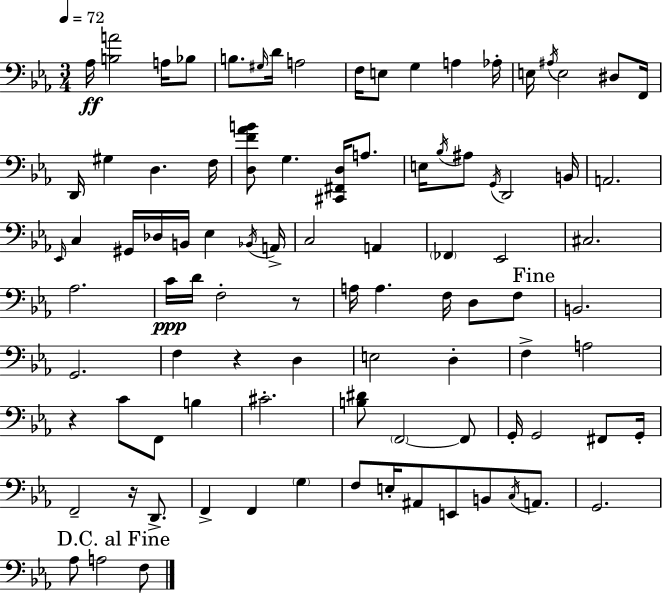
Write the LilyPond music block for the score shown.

{
  \clef bass
  \numericTimeSignature
  \time 3/4
  \key c \minor
  \tempo 4 = 72
  aes16\ff <b a'>2 a16 bes8 | b8. \grace { gis16 } d'16 a2 | f16 e8 g4 a4 aes16-. | e16 \acciaccatura { ais16 } e2 dis8 f,16 | \break d,16 gis4 d4. f16 | <d f' aes' b'>8 g4. <cis, fis, d>16 a8. | e16 \acciaccatura { bes16 } ais8 \acciaccatura { g,16 } d,2 b,16 | a,2. | \break \grace { ees,16 } c4 gis,16 des16 b,16 ees4 \acciaccatura { bes,16 } a,16-> | c2 a,4 | \parenthesize fes,4 ees,2 | cis2. | \break aes2. | c'16\ppp d'16 f2-. r8 | a16 a4. f16 d8 f8 | \once \override Score.RehearsalMark.break-visibility = #begin-of-line-invisible \once \override Score.RehearsalMark.self-alignment-X = #RIGHT \mark "Fine" b,2. | \break g,2. | f4 r4 d4 | e2 d4-. | f4-> a2 | \break r4 c'8 f,8 b4 | cis'2.-. | <b dis'>8 \parenthesize f,2~ f,8 | g,16-. g,2 fis,8 g,16-. | \break f,2-- r16 d,8.-> | f,4-> f,4 \parenthesize g4 | f8 e16-. ais,8 e,8 b,8 \acciaccatura { c16 } a,8. | g,2. | \break aes8 a2 f8 | \once \override Score.RehearsalMark.break-visibility = #begin-of-line-invisible \once \override Score.RehearsalMark.self-alignment-X = #RIGHT \mark "D.C. al Fine" \bar "|."
}